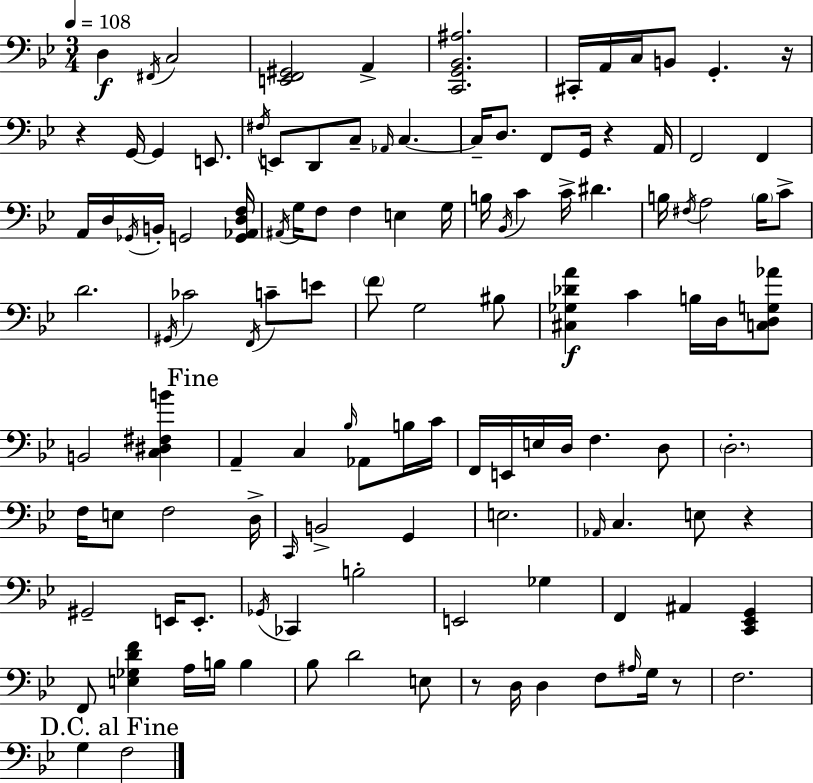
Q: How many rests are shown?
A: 6